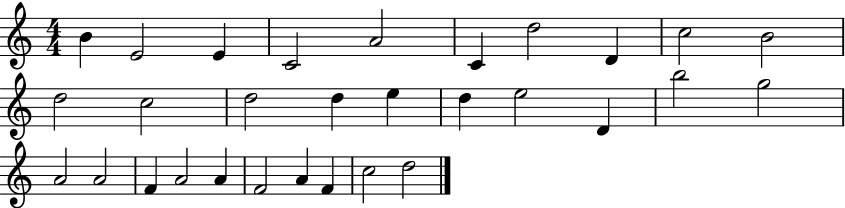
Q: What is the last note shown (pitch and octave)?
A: D5